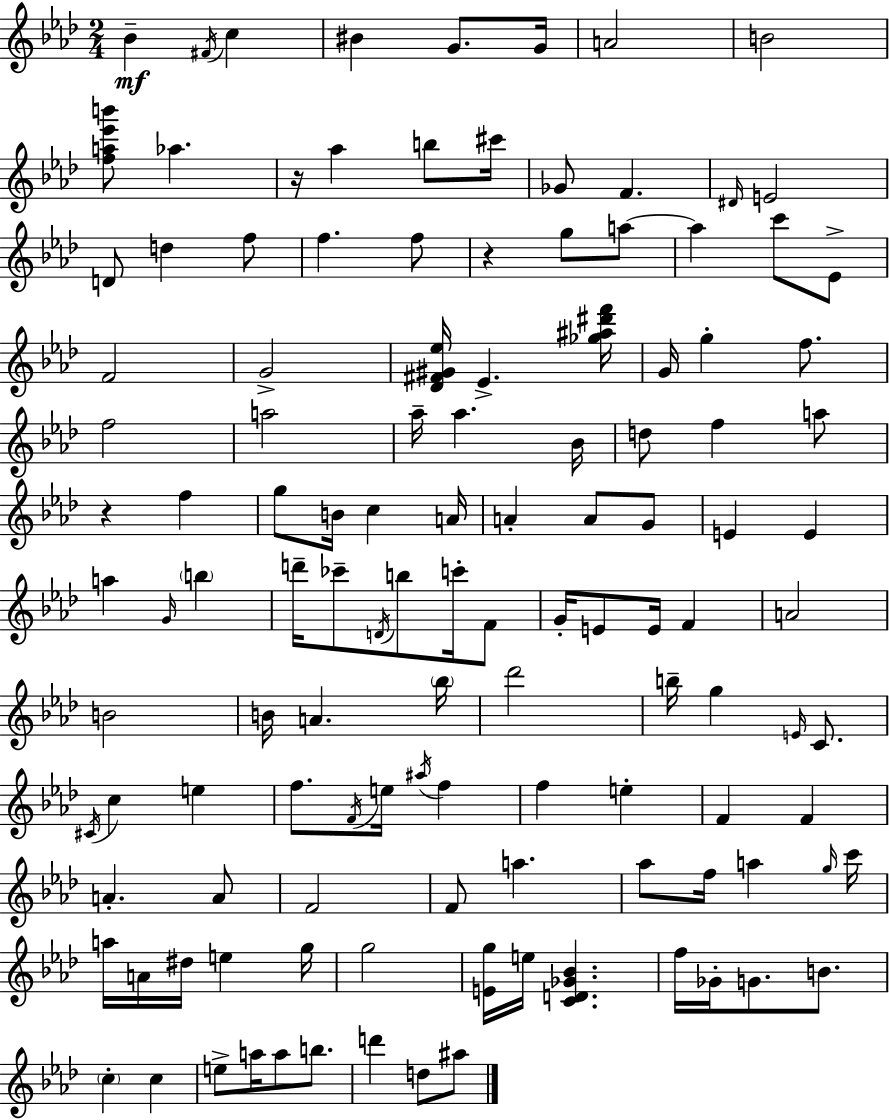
{
  \clef treble
  \numericTimeSignature
  \time 2/4
  \key f \minor
  bes'4--\mf \acciaccatura { fis'16 } c''4 | bis'4 g'8. g'16 | a'2 | b'2 | \break <f'' a'' ees''' b'''>8 aes''4. | r16 aes''4 b''8 cis'''16 | ges'8 f'4. | \grace { dis'16 } e'2 | \break d'8 d''4 f''8 | f''4. f''8 | r4 g''8 a''8~ | a''4 c'''8 ees'8-> | \break f'2 | g'2-> | <des' fis' gis' ees''>16 ees'4.-> <ges'' ais'' dis''' f'''>16 | g'16 g''4-. f''8. | \break f''2 | a''2 | aes''16-- aes''4. bes'16 | d''8 f''4 a''8 | \break r4 f''4 | g''8 b'16 c''4 a'16 | a'4-. a'8 g'8 | e'4 e'4 | \break a''4 \grace { g'16 } \parenthesize b''4 | d'''16-- ces'''8-- \acciaccatura { d'16 } b''8 c'''16-. f'8 | g'16-. e'8 e'16 f'4 | a'2 | \break b'2 | b'16 a'4. \parenthesize bes''16 | des'''2 | b''16-- g''4 \grace { e'16 } c'8. | \break \acciaccatura { cis'16 } c''4 e''4 | f''8. \acciaccatura { f'16 } e''16 \acciaccatura { ais''16 } f''4 | f''4 e''4-. | f'4 f'4 | \break a'4.-. a'8 | f'2 | f'8 a''4. | aes''8 f''16 a''4 \grace { g''16 } c'''16 | \break a''16 a'16 dis''16 e''4 g''16 | g''2 | <e' g''>16 e''16 <c' d' ges' bes'>4. | f''16 ges'16-. g'8. b'8. | \break \parenthesize c''4-. c''4 | e''8-> a''16 a''8 b''8. | d'''4 d''8 ais''8 | \bar "|."
}